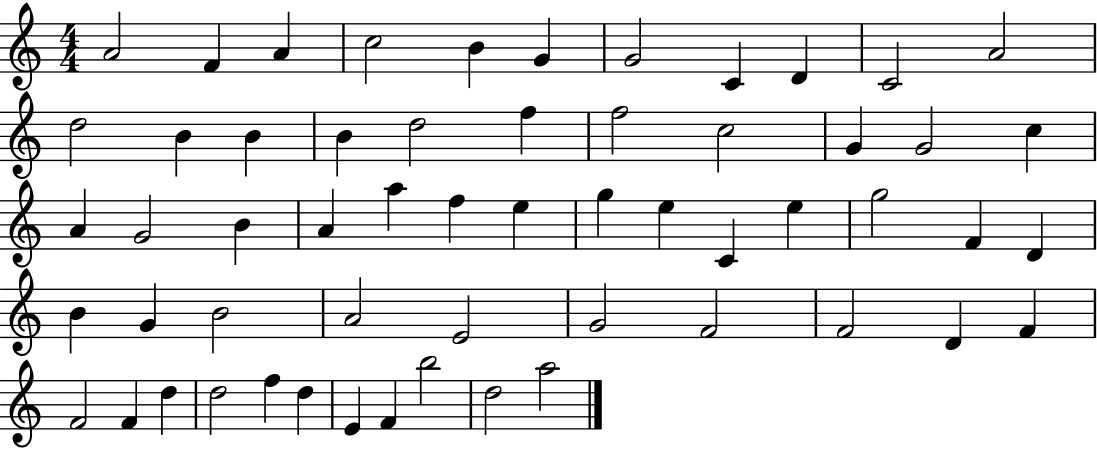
{
  \clef treble
  \numericTimeSignature
  \time 4/4
  \key c \major
  a'2 f'4 a'4 | c''2 b'4 g'4 | g'2 c'4 d'4 | c'2 a'2 | \break d''2 b'4 b'4 | b'4 d''2 f''4 | f''2 c''2 | g'4 g'2 c''4 | \break a'4 g'2 b'4 | a'4 a''4 f''4 e''4 | g''4 e''4 c'4 e''4 | g''2 f'4 d'4 | \break b'4 g'4 b'2 | a'2 e'2 | g'2 f'2 | f'2 d'4 f'4 | \break f'2 f'4 d''4 | d''2 f''4 d''4 | e'4 f'4 b''2 | d''2 a''2 | \break \bar "|."
}